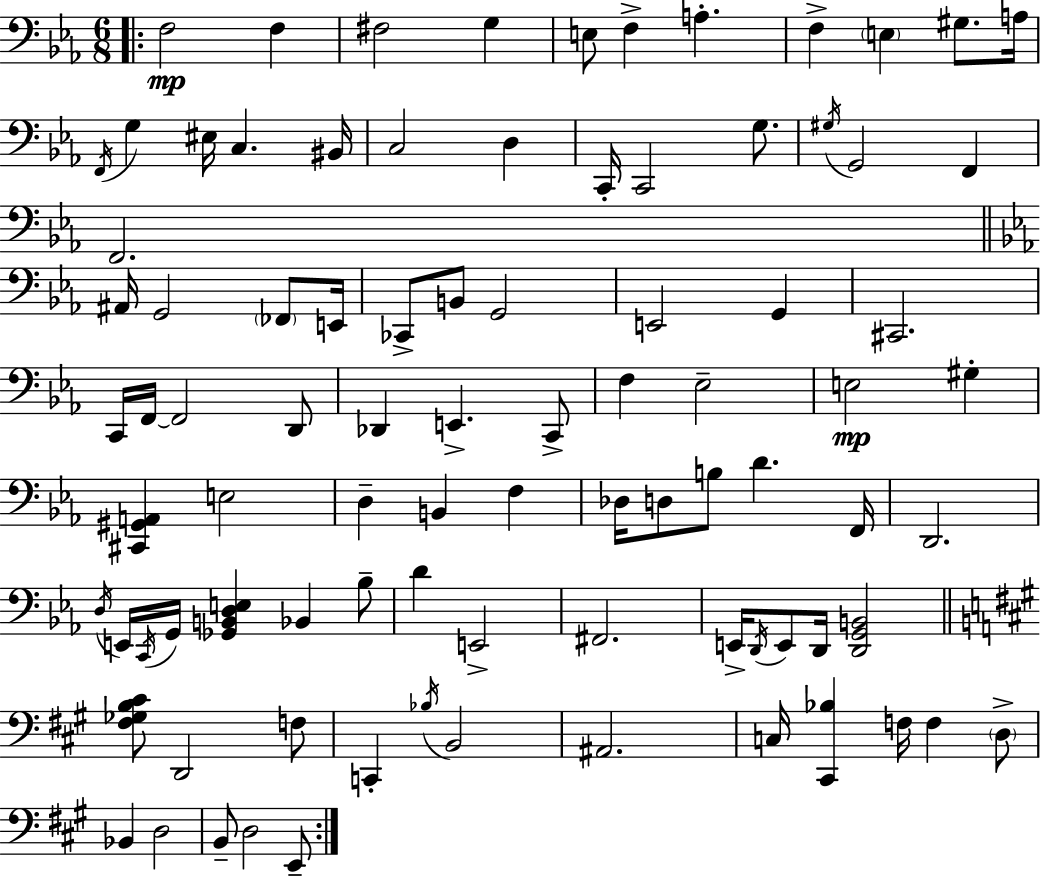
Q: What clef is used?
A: bass